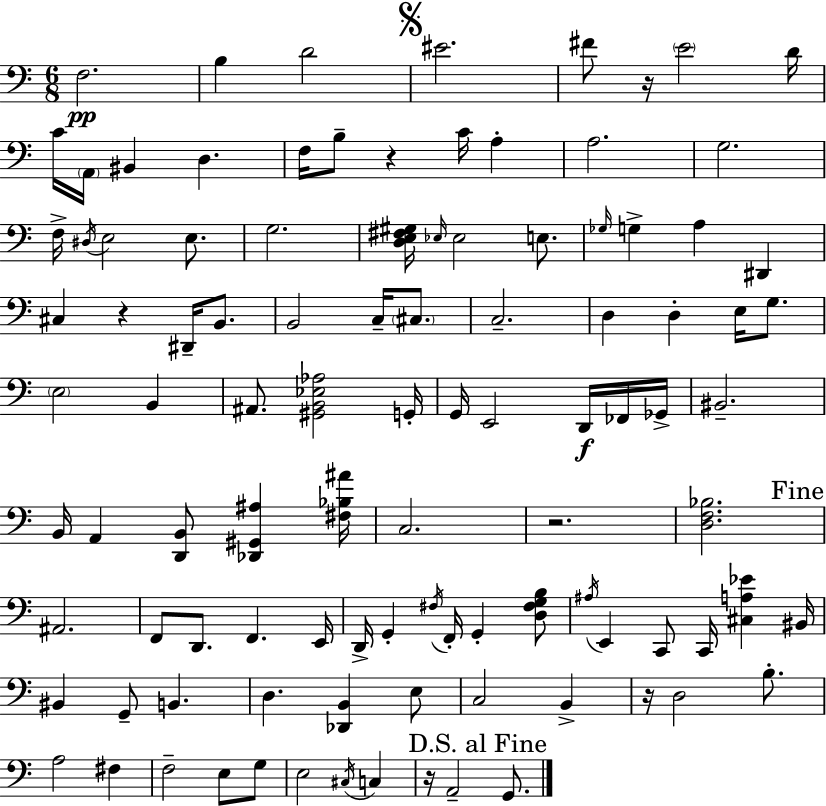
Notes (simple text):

F3/h. B3/q D4/h E#4/h. F#4/e R/s E4/h D4/s C4/s A2/s B#2/q D3/q. F3/s B3/e R/q C4/s A3/q A3/h. G3/h. F3/s {D#3/s} E3/h E3/e. G3/h. [D3,E3,F#3,G#3]/s {Eb3/s} Eb3/h E3/e. {Gb3/s} G3/q A3/q D#2/q C#3/q R/q D#2/s B2/e. B2/h C3/s C#3/e. C3/h. D3/q D3/q E3/s G3/e. E3/h B2/q A#2/e. [G#2,B2,Eb3,Ab3]/h G2/s G2/s E2/h D2/s Fb2/s Gb2/s B#2/h. B2/s A2/q [D2,B2]/e [Db2,G#2,A#3]/q [F#3,Bb3,A#4]/s C3/h. R/h. [D3,F3,Bb3]/h. A#2/h. F2/e D2/e. F2/q. E2/s D2/s G2/q {F#3/s} F2/s G2/q [D3,F#3,G3,B3]/e {A#3/s} E2/q C2/e C2/s [C#3,A3,Eb4]/q B#2/s B#2/q G2/e B2/q. D3/q. [Db2,B2]/q E3/e C3/h B2/q R/s D3/h B3/e. A3/h F#3/q F3/h E3/e G3/e E3/h {C#3/s} C3/q R/s A2/h G2/e.